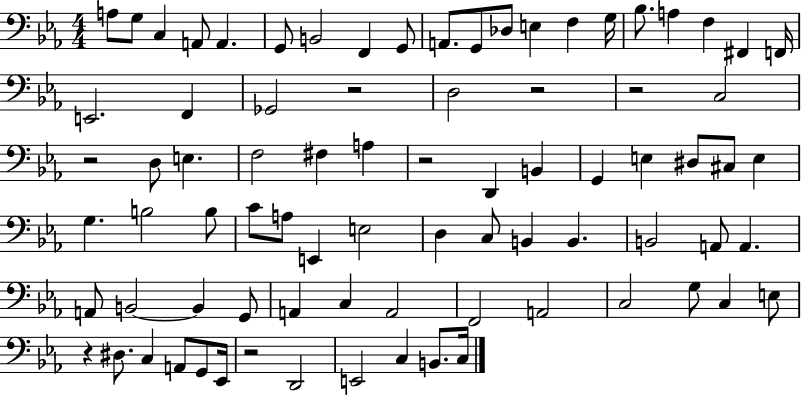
{
  \clef bass
  \numericTimeSignature
  \time 4/4
  \key ees \major
  a8 g8 c4 a,8 a,4. | g,8 b,2 f,4 g,8 | a,8. g,8 des8 e4 f4 g16 | bes8. a4 f4 fis,4 f,16 | \break e,2. f,4 | ges,2 r2 | d2 r2 | r2 c2 | \break r2 d8 e4. | f2 fis4 a4 | r2 d,4 b,4 | g,4 e4 dis8 cis8 e4 | \break g4. b2 b8 | c'8 a8 e,4 e2 | d4 c8 b,4 b,4. | b,2 a,8 a,4. | \break a,8 b,2~ b,4 g,8 | a,4 c4 a,2 | f,2 a,2 | c2 g8 c4 e8 | \break r4 dis8. c4 a,8 g,8 ees,16 | r2 d,2 | e,2 c4 b,8. c16 | \bar "|."
}